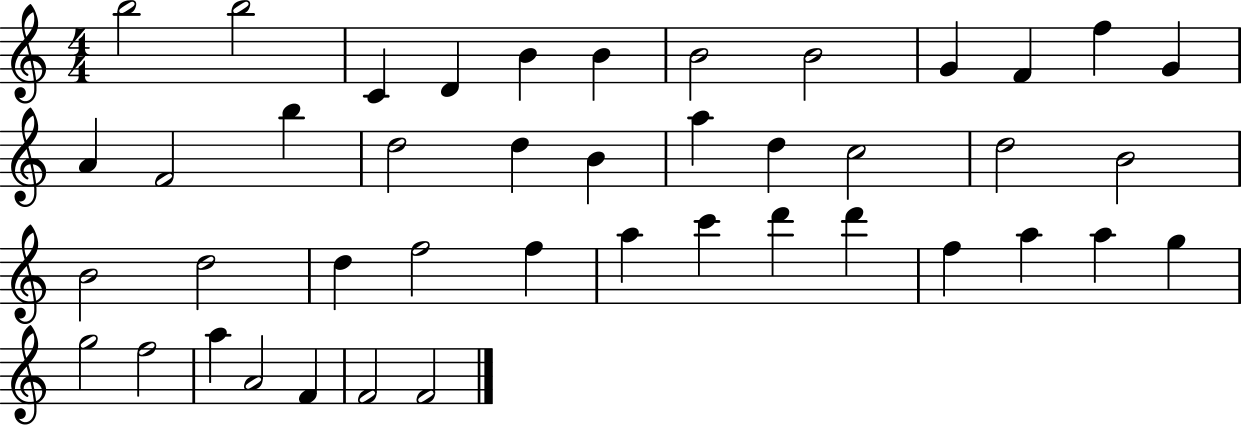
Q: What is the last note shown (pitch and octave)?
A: F4